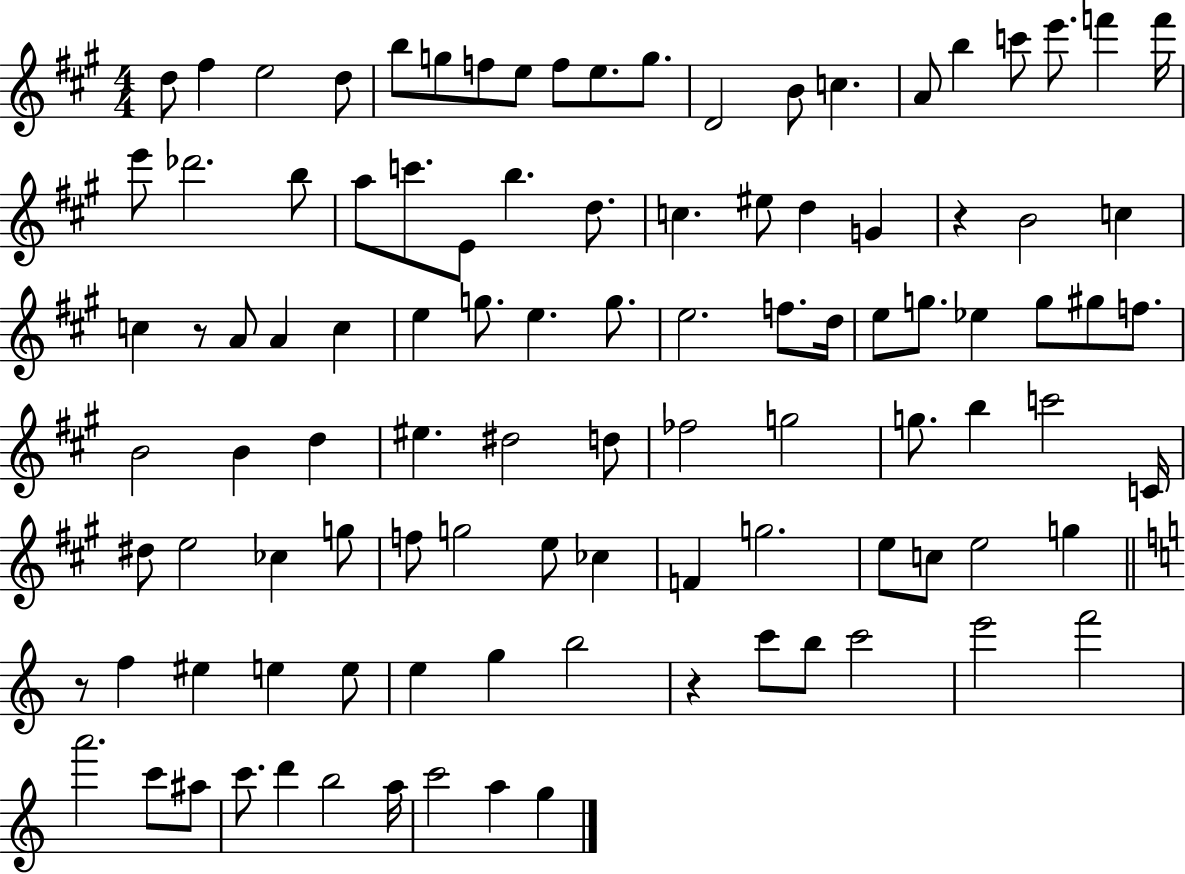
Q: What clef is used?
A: treble